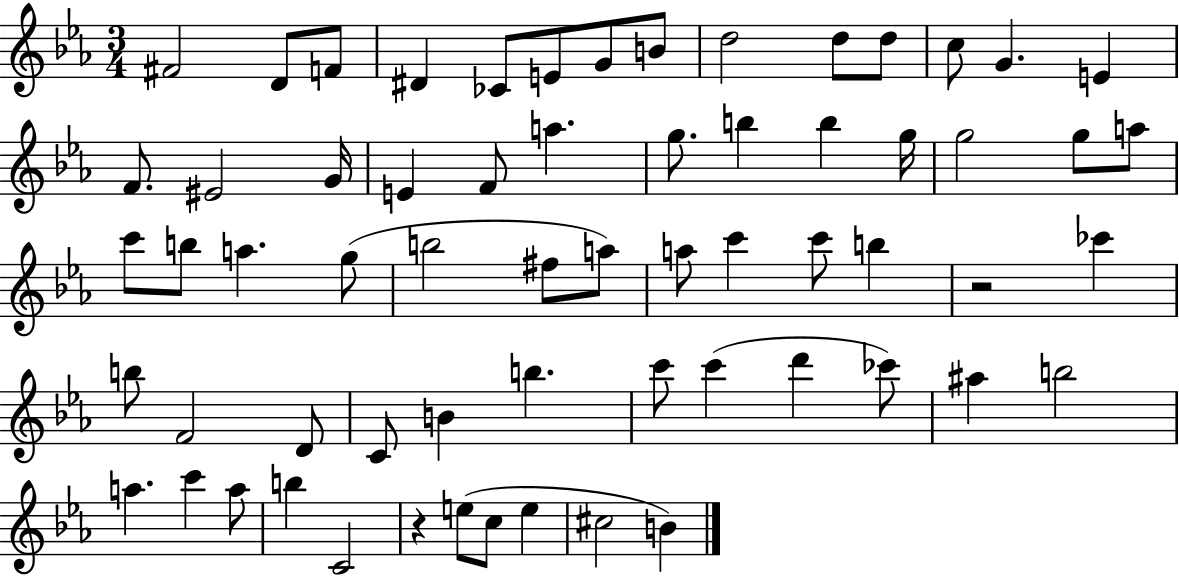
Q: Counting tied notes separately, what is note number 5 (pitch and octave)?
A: Cb4